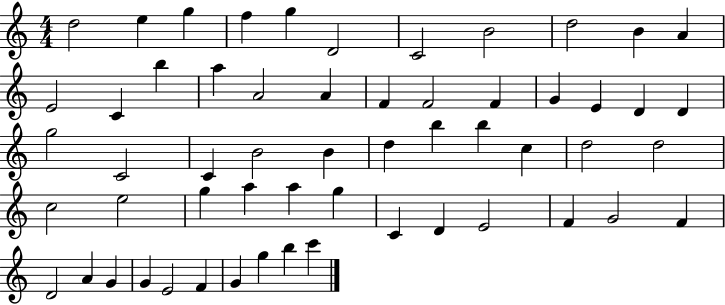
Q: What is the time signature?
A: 4/4